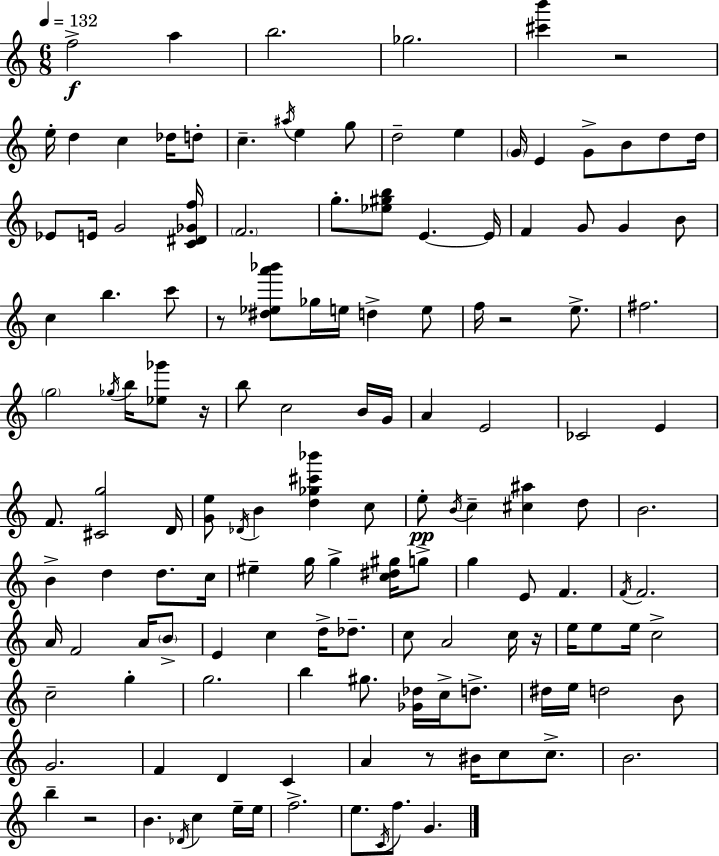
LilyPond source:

{
  \clef treble
  \numericTimeSignature
  \time 6/8
  \key a \minor
  \tempo 4 = 132
  f''2->\f a''4 | b''2. | ges''2. | <cis''' b'''>4 r2 | \break e''16-. d''4 c''4 des''16 d''8-. | c''4.-- \acciaccatura { ais''16 } e''4 g''8 | d''2-- e''4 | \parenthesize g'16 e'4 g'8-> b'8 d''8 d''16 | \break ees'8 e'16 g'2 <c' dis' ges' f''>16 | \parenthesize f'2. | g''8.-. <ees'' gis'' b''>8 e'4.~ e'16 | f'4 g'8 g'4 b'8 | \break c''4 b''4. c'''8 | r8 <dis'' ees'' a''' bes'''>8 ges''16 e''16 d''4-> e''8 | f''16 r2 e''8.-> | fis''2. | \break \parenthesize g''2 \acciaccatura { ges''16 } b''16 <ees'' ges'''>8 r16 | b''8 c''2 b'16 g'16 | a'4 e'2 | ces'2 e'4 | \break f'8. <cis' g''>2 d'16 | <g' e''>8 \acciaccatura { des'16 } b'4 <d'' ges'' cis''' bes'''>4 c''8 | e''8-.\pp \acciaccatura { b'16 } c''4-- <cis'' ais''>4 d''8 | b'2. | \break b'4-> d''4 d''8. c''16 | eis''4-- g''16 g''4-> <c'' dis'' gis''>16 g''8-> | g''4 e'8 f'4. | \acciaccatura { f'16 } f'2. | \break a'16 f'2 a'16 \parenthesize b'8-> | e'4 c''4 d''16-> des''8.-- | c''8 a'2 c''16 r16 | e''16 e''8 e''16 c''2-> | \break c''2-- g''4-. | g''2. | b''4 gis''8. <ges' des''>16 c''16-> d''8.-> | dis''16 e''16 d''2 b'8 | \break g'2. | f'4 d'4 c'4 | a'4 r8 bis'16 c''8 c''8.-> | b'2. | \break b''4-- r2 | b'4. \acciaccatura { des'16 } c''4 e''16-- e''16 | f''2.-> | e''8. \acciaccatura { c'16 } f''8. g'4. | \break \bar "|."
}